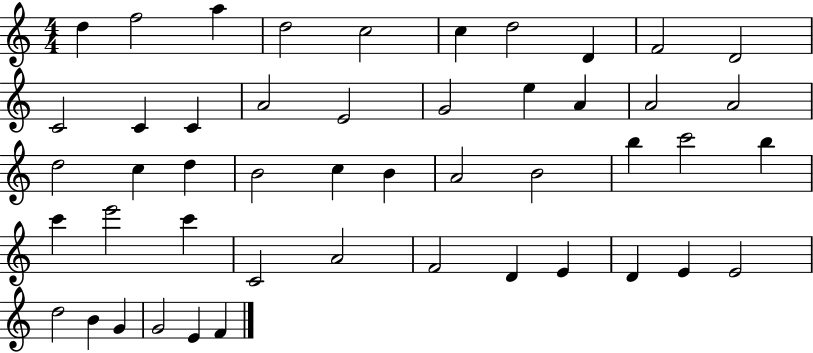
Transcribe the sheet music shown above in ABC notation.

X:1
T:
M:4/4
L:1/8
K:C
d2 f4 a2 | d4 c4 | c2 d4 D2 | F4 D4 |
C4 C2 C2 | A4 E4 | G4 e2 A2 | A4 A4 |
d4 c2 d2 | B4 c2 B2 | A4 B4 | b2 c'4 b2 |
c'2 e'4 c'2 | C4 A4 | F4 D2 E2 | D2 E2 E4 |
d4 B2 G2 | G4 E2 F2 |]